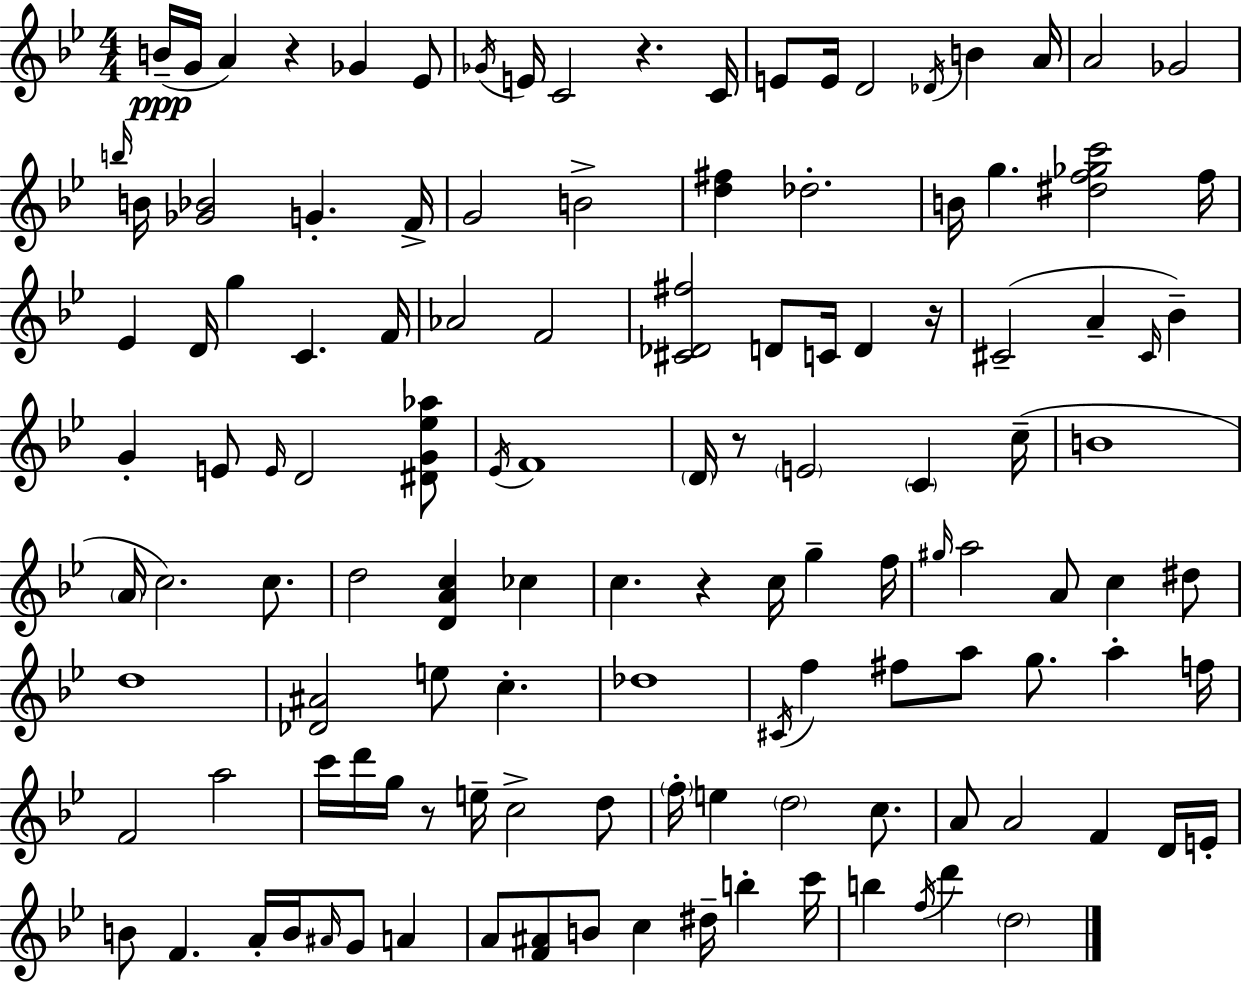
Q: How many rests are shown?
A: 6